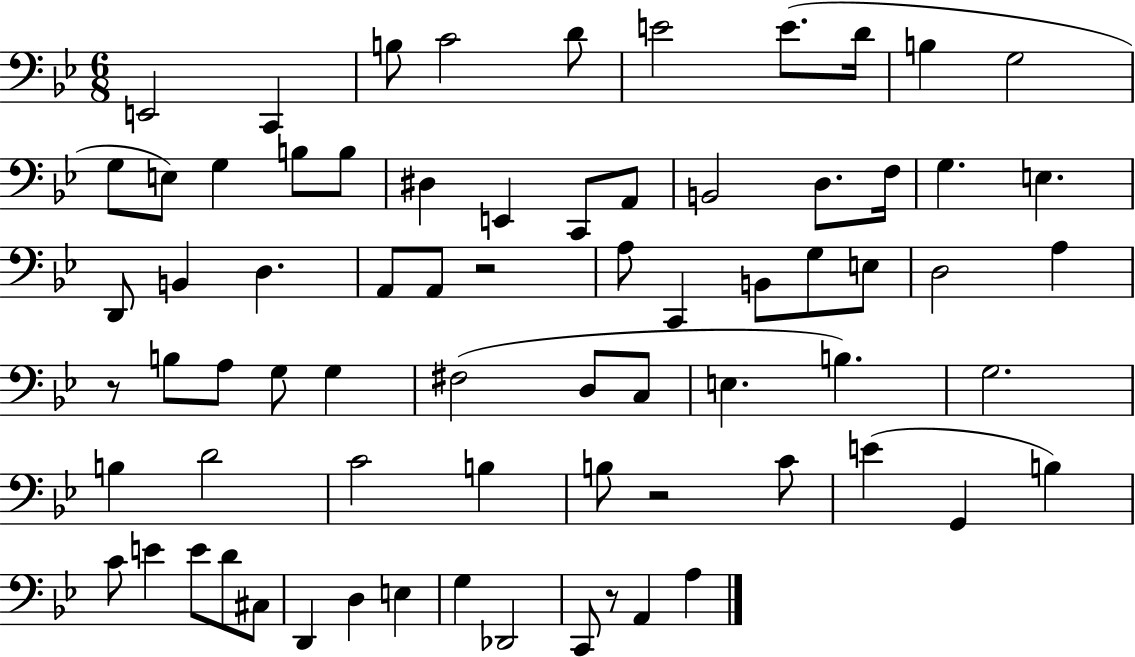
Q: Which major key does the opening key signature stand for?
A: Bb major